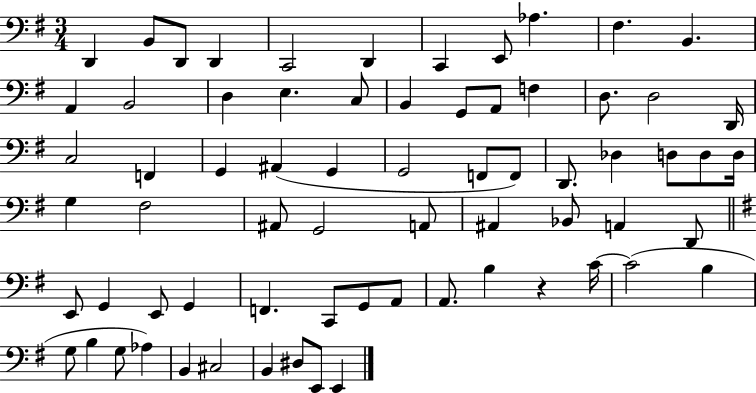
{
  \clef bass
  \numericTimeSignature
  \time 3/4
  \key g \major
  d,4 b,8 d,8 d,4 | c,2 d,4 | c,4 e,8 aes4. | fis4. b,4. | \break a,4 b,2 | d4 e4. c8 | b,4 g,8 a,8 f4 | d8. d2 d,16 | \break c2 f,4 | g,4 ais,4( g,4 | g,2 f,8 f,8) | d,8. des4 d8 d8 d16 | \break g4 fis2 | ais,8 g,2 a,8 | ais,4 bes,8 a,4 d,8 | \bar "||" \break \key e \minor e,8 g,4 e,8 g,4 | f,4. c,8 g,8 a,8 | a,8. b4 r4 c'16~ | c'2( b4 | \break g8 b4 g8 aes4) | b,4 cis2 | b,4 dis8 e,8 e,4 | \bar "|."
}